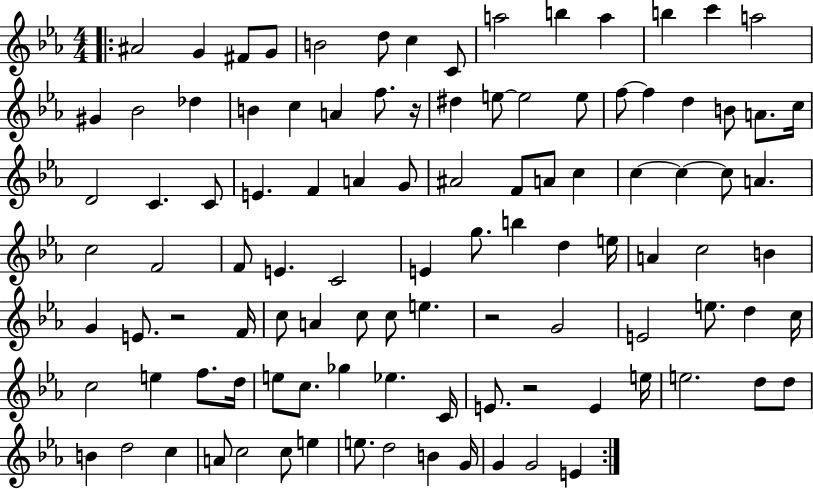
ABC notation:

X:1
T:
M:4/4
L:1/8
K:Eb
|: ^A4 G2 ^F G | =B4 d c2 C | =a4 =b2 =a2 | =b2 c'2 =a4 |
^G2 B4 _d2 | =B2 c2 =A2 f3/2 z/2 | ^d2 =e- =e4 =e | f- f2 d2 =B =A3/2 c/2 |
D4 C3 C | =E3 F2 =A2 G | ^A4 F =A c2 | c2- c2- c =A3 |
c4 F4 | F =E3 C4 | =E2 g3/2 =b2 d2 =e/2 | =A2 c4 =B2 |
G2 =E3/2 z4 F/2 | c =A2 c c =e3 | z4 G4 | =E4 =e3/2 d2 c/2 |
c4 =e2 f3/2 d/2 | =e c3/2 _g2 _e3 C/2 | =E3/2 z4 =E2 =e/2 | =e6 d d |
=B2 d4 c2 | =A c4 c =e2 | =e3/2 d4 =B2 G/2 | G2 G4 =E2 :|